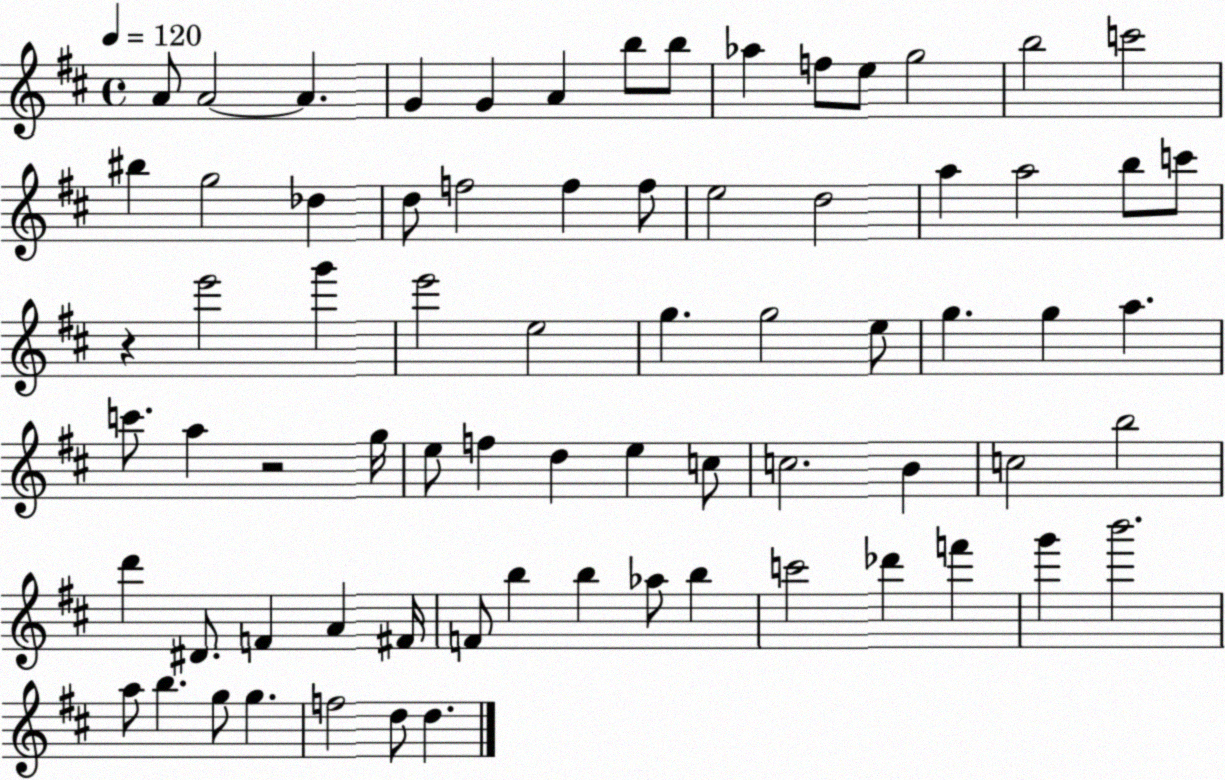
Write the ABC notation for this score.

X:1
T:
M:C
L:1/8
Q:1/4=120
K:D
A A4- A3 | G2 G2 A2 b b | _a2 =f e g4 | b4 =c'4 |
^b2 g4 _d2 | d =f4 =f2 =f | e4 d4 | a2 a4 b =c' |
z2 e'4 g'2 | e'4 e4 | g3 g4 e | g3 g2 a3 |
=c'3/2 a2 z4 g/2 | e =f2 d2 e2 =c | =c6 B2 | =c4 b4 |
d'2 ^D3/2 =F2 A2 ^F/2 | =F b2 b2 _a b2 | =c'4 _d'2 =f'2 | g'2 b'6 |
a b3 g g3 | =f4 d d3 |]